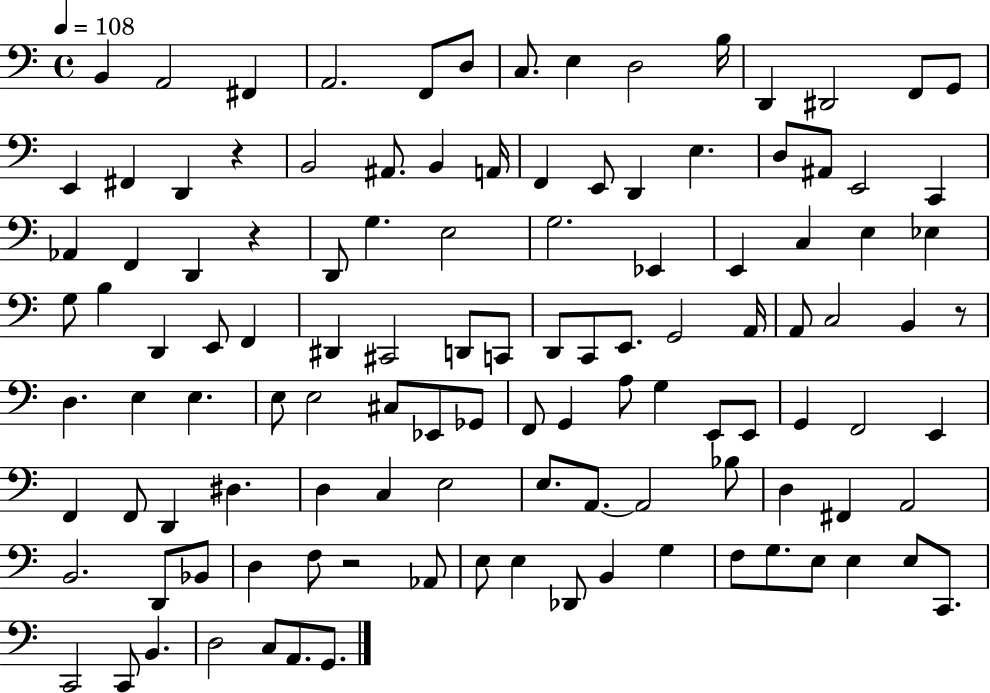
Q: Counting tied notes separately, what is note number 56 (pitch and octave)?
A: A2